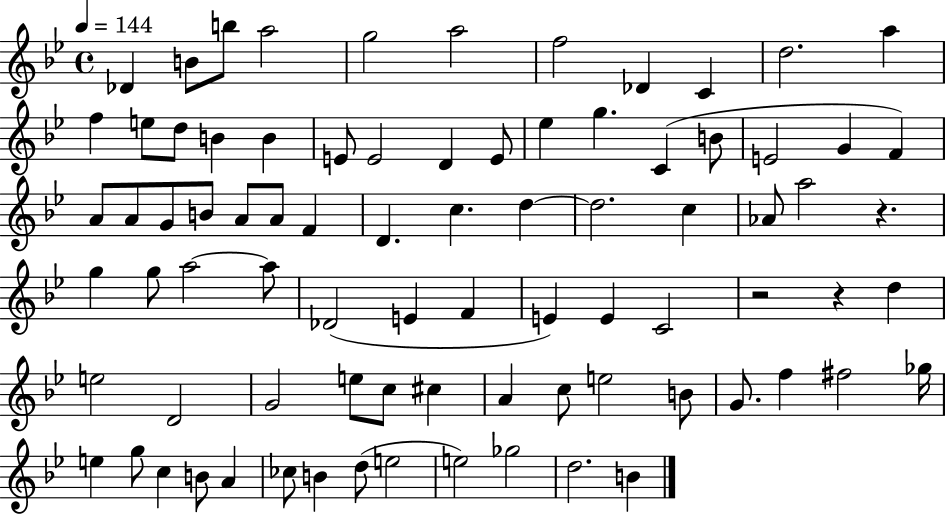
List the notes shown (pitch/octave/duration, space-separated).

Db4/q B4/e B5/e A5/h G5/h A5/h F5/h Db4/q C4/q D5/h. A5/q F5/q E5/e D5/e B4/q B4/q E4/e E4/h D4/q E4/e Eb5/q G5/q. C4/q B4/e E4/h G4/q F4/q A4/e A4/e G4/e B4/e A4/e A4/e F4/q D4/q. C5/q. D5/q D5/h. C5/q Ab4/e A5/h R/q. G5/q G5/e A5/h A5/e Db4/h E4/q F4/q E4/q E4/q C4/h R/h R/q D5/q E5/h D4/h G4/h E5/e C5/e C#5/q A4/q C5/e E5/h B4/e G4/e. F5/q F#5/h Gb5/s E5/q G5/e C5/q B4/e A4/q Cb5/e B4/q D5/e E5/h E5/h Gb5/h D5/h. B4/q